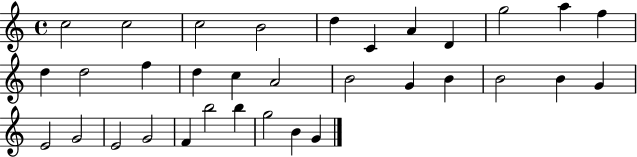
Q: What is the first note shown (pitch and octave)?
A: C5